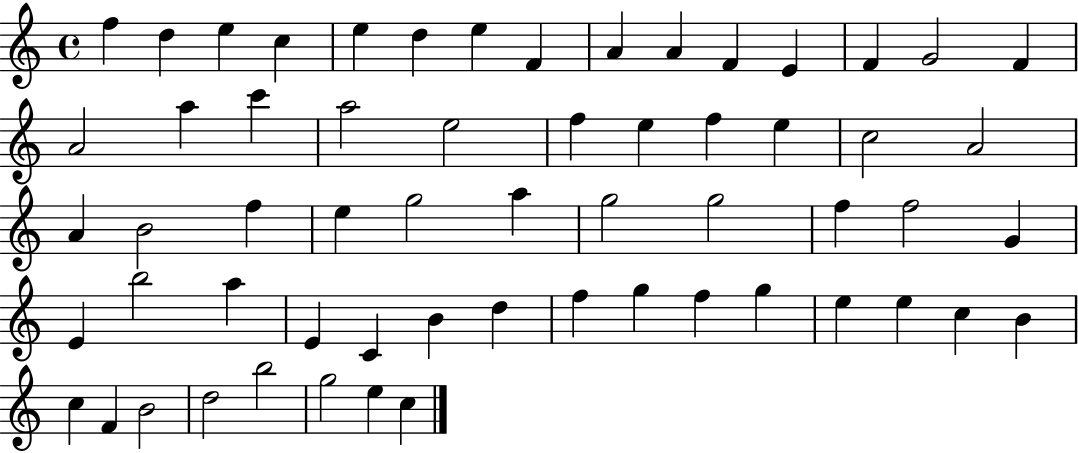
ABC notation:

X:1
T:
M:C
L:1/8
K:C
f2 d2 e2 c2 | e2 d2 e2 F2 | A2 A2 F2 E2 | F2 G4 F2 |
A4 a2 c'2 | a4 e4 | f2 e2 f2 e2 | c4 A4 |
A2 B4 f2 | e2 g4 a2 | g4 g4 | f2 f4 G2 |
E2 b4 a2 | E2 C2 B2 d2 | f2 g2 f2 g2 | e2 e2 c2 B2 |
c2 F2 B4 | d4 b4 | g4 e2 c2 |]